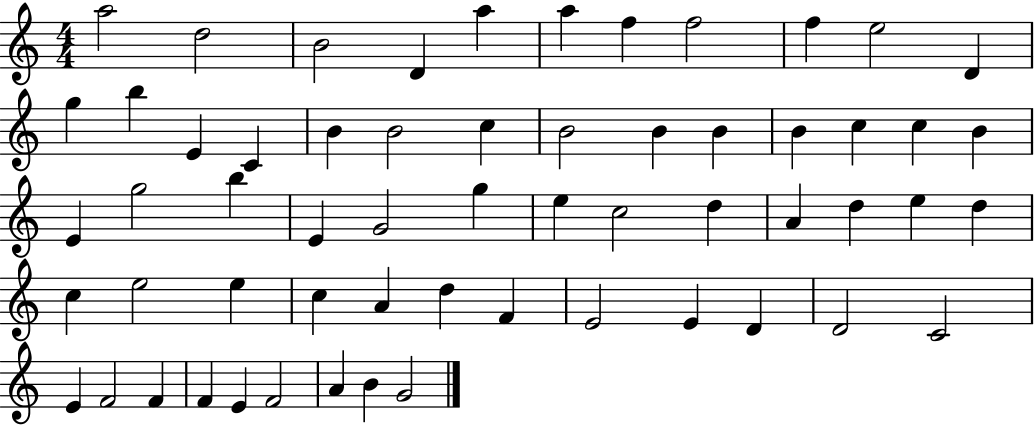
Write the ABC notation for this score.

X:1
T:
M:4/4
L:1/8
K:C
a4 d4 | B4 D2 a2 | a2 f2 f4 | f2 e4 D2 |
g2 b2 E2 C2 | B2 B4 c2 | B4 B2 B2 | B2 c2 c2 B2 |
E2 g4 b2 | E2 G4 g2 | e2 c4 d2 | A2 d2 e2 d2 |
c2 e4 e2 | c2 A2 d2 F2 | E4 E2 D2 | D4 C4 |
E2 F4 F2 | F2 E2 F4 | A2 B2 G4 |]